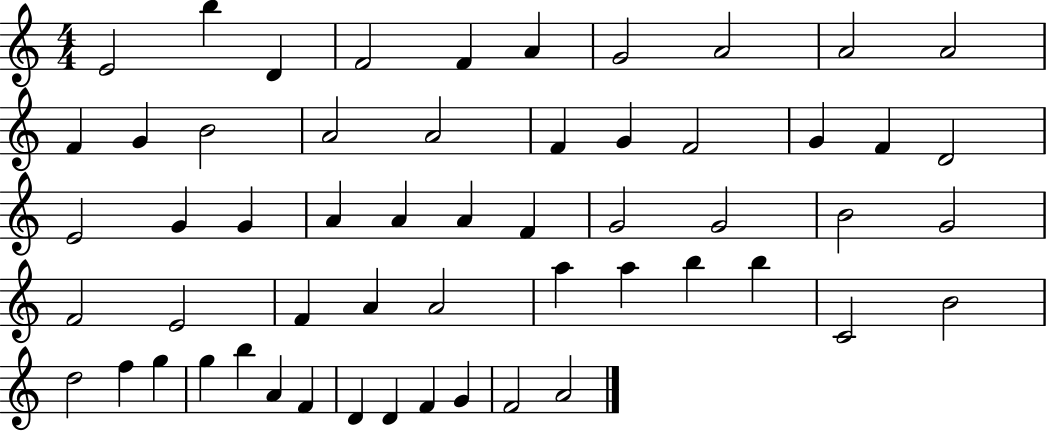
{
  \clef treble
  \numericTimeSignature
  \time 4/4
  \key c \major
  e'2 b''4 d'4 | f'2 f'4 a'4 | g'2 a'2 | a'2 a'2 | \break f'4 g'4 b'2 | a'2 a'2 | f'4 g'4 f'2 | g'4 f'4 d'2 | \break e'2 g'4 g'4 | a'4 a'4 a'4 f'4 | g'2 g'2 | b'2 g'2 | \break f'2 e'2 | f'4 a'4 a'2 | a''4 a''4 b''4 b''4 | c'2 b'2 | \break d''2 f''4 g''4 | g''4 b''4 a'4 f'4 | d'4 d'4 f'4 g'4 | f'2 a'2 | \break \bar "|."
}